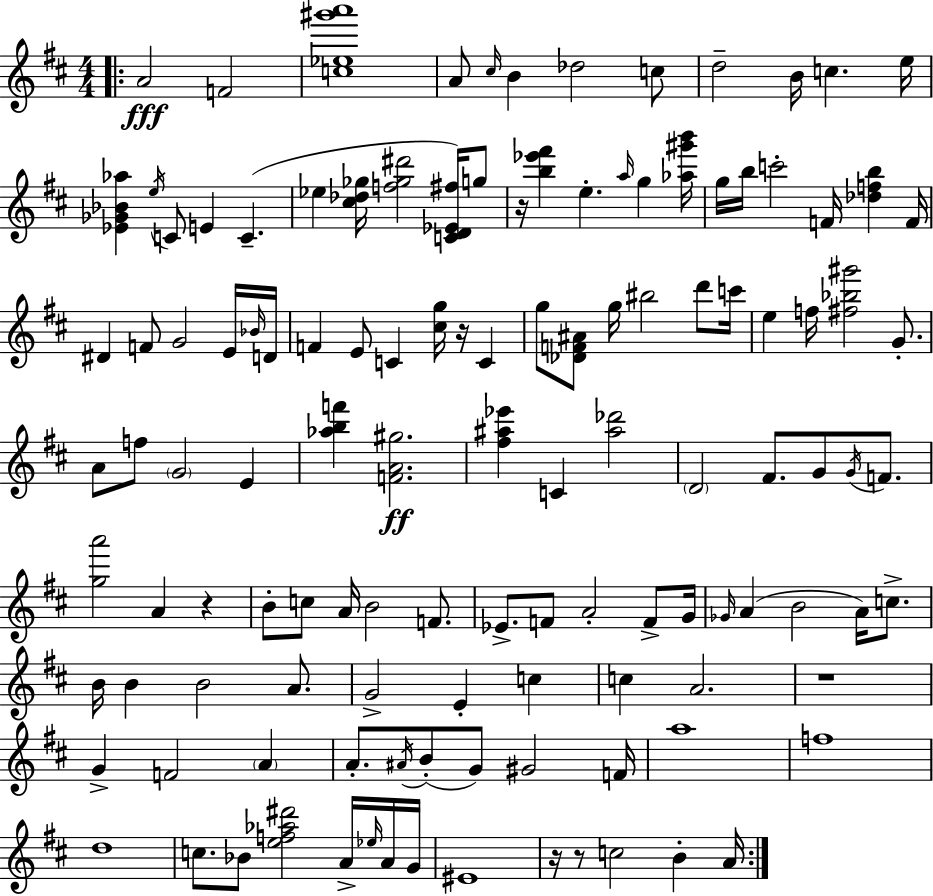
A4/h F4/h [C5,Eb5,G#6,A6]/w A4/e {C#5/s} B4/q Db5/h C5/e D5/h B4/s C5/q. E5/s [Eb4,Gb4,Bb4,Ab5]/q {E5/s} C4/e E4/q C4/q. Eb5/q [C#5,Db5,Gb5]/s [F5,Gb5,D#6]/h [C4,D4,Eb4,F#5]/s G5/e R/s [B5,Eb6,F#6]/q E5/q. {A5/s} G5/q [Ab5,G#6,B6]/s G5/s B5/s C6/h F4/s [Db5,F5,B5]/q F4/s D#4/q F4/e G4/h E4/s {Bb4/s} D4/s F4/q E4/e C4/q [C#5,G5]/s R/s C4/q G5/e [Db4,F4,A#4]/e G5/s B#5/h D6/e C6/s E5/q F5/s [F#5,Bb5,G#6]/h G4/e. A4/e F5/e G4/h E4/q [Ab5,B5,F6]/q [F4,A4,G#5]/h. [F#5,A#5,Eb6]/q C4/q [A#5,Db6]/h D4/h F#4/e. G4/e {G4/s} F4/e. [G5,A6]/h A4/q R/q B4/e C5/e A4/s B4/h F4/e. Eb4/e. F4/e A4/h F4/e G4/s {Gb4/s} A4/q B4/h A4/s C5/e. B4/s B4/q B4/h A4/e. G4/h E4/q C5/q C5/q A4/h. R/w G4/q F4/h A4/q A4/e. {A#4/s} B4/e G4/e G#4/h F4/s A5/w F5/w D5/w C5/e. Bb4/e [E5,F5,Ab5,D#6]/h A4/s {Eb5/s} A4/s G4/s E#4/w R/s R/e C5/h B4/q A4/s